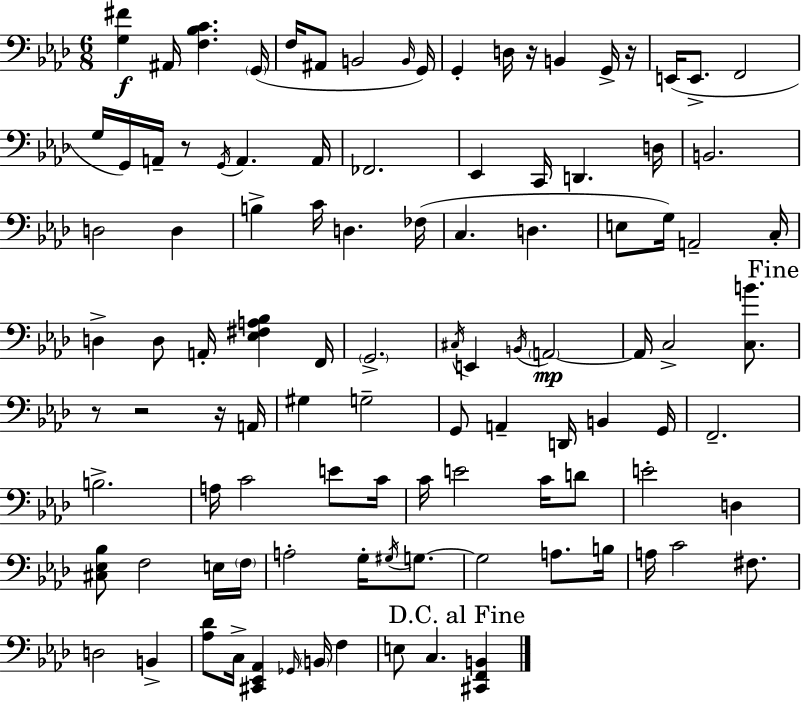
{
  \clef bass
  \numericTimeSignature
  \time 6/8
  \key aes \major
  <g fis'>4\f ais,16 <f bes c'>4. \parenthesize g,16( | f16 ais,8 b,2 \grace { b,16 }) g,16 | g,4-. d16 r16 b,4 g,16-> r16 | e,16( e,8.-> f,2 | \break g16 g,16) a,16-- r8 \acciaccatura { g,16 } a,4. a,16 | fes,2. | ees,4 c,16 d,4. d16 | b,2. | \break d2 d4 | b4-> c'16 d4. fes16( | c4. d4. | e8 g16) a,2-- c16-. | \break d4-> d8 a,16-. <ees fis a bes>4 f,16 | \parenthesize g,2.-> | \acciaccatura { cis16 } e,4 \acciaccatura { b,16 } \parenthesize a,2~\mp | a,16 c2-> <c b'>8. | \break \once \override Score.RehearsalMark.break-visibility = #begin-of-line-invisible \once \override Score.RehearsalMark.self-alignment-X = #RIGHT \mark "Fine" r8 r2 r16 a,16 | gis4 g2-- | g,8 a,4-- d,16 b,4 g,16 | f,2.-- | \break b2.-> | a16 c'2 e'8 c'16 | c'16 e'2 c'16 d'8 | e'2-. d4 | \break <cis ees bes>8 f2 e16 \parenthesize f16 | a2-. g16-. \acciaccatura { gis16 } g8.~ | g2 a8. b16 | a16 c'2 fis8. | \break d2 b,4-> | <aes des'>8 c16-> <cis, ees, aes,>4 \grace { ges,16 } \parenthesize b,16 f4 | e8 c4. <cis, f, b,>4 | \once \override Score.RehearsalMark.break-visibility = #begin-of-line-invisible \once \override Score.RehearsalMark.self-alignment-X = #RIGHT \mark "D.C. al Fine" \bar "|."
}